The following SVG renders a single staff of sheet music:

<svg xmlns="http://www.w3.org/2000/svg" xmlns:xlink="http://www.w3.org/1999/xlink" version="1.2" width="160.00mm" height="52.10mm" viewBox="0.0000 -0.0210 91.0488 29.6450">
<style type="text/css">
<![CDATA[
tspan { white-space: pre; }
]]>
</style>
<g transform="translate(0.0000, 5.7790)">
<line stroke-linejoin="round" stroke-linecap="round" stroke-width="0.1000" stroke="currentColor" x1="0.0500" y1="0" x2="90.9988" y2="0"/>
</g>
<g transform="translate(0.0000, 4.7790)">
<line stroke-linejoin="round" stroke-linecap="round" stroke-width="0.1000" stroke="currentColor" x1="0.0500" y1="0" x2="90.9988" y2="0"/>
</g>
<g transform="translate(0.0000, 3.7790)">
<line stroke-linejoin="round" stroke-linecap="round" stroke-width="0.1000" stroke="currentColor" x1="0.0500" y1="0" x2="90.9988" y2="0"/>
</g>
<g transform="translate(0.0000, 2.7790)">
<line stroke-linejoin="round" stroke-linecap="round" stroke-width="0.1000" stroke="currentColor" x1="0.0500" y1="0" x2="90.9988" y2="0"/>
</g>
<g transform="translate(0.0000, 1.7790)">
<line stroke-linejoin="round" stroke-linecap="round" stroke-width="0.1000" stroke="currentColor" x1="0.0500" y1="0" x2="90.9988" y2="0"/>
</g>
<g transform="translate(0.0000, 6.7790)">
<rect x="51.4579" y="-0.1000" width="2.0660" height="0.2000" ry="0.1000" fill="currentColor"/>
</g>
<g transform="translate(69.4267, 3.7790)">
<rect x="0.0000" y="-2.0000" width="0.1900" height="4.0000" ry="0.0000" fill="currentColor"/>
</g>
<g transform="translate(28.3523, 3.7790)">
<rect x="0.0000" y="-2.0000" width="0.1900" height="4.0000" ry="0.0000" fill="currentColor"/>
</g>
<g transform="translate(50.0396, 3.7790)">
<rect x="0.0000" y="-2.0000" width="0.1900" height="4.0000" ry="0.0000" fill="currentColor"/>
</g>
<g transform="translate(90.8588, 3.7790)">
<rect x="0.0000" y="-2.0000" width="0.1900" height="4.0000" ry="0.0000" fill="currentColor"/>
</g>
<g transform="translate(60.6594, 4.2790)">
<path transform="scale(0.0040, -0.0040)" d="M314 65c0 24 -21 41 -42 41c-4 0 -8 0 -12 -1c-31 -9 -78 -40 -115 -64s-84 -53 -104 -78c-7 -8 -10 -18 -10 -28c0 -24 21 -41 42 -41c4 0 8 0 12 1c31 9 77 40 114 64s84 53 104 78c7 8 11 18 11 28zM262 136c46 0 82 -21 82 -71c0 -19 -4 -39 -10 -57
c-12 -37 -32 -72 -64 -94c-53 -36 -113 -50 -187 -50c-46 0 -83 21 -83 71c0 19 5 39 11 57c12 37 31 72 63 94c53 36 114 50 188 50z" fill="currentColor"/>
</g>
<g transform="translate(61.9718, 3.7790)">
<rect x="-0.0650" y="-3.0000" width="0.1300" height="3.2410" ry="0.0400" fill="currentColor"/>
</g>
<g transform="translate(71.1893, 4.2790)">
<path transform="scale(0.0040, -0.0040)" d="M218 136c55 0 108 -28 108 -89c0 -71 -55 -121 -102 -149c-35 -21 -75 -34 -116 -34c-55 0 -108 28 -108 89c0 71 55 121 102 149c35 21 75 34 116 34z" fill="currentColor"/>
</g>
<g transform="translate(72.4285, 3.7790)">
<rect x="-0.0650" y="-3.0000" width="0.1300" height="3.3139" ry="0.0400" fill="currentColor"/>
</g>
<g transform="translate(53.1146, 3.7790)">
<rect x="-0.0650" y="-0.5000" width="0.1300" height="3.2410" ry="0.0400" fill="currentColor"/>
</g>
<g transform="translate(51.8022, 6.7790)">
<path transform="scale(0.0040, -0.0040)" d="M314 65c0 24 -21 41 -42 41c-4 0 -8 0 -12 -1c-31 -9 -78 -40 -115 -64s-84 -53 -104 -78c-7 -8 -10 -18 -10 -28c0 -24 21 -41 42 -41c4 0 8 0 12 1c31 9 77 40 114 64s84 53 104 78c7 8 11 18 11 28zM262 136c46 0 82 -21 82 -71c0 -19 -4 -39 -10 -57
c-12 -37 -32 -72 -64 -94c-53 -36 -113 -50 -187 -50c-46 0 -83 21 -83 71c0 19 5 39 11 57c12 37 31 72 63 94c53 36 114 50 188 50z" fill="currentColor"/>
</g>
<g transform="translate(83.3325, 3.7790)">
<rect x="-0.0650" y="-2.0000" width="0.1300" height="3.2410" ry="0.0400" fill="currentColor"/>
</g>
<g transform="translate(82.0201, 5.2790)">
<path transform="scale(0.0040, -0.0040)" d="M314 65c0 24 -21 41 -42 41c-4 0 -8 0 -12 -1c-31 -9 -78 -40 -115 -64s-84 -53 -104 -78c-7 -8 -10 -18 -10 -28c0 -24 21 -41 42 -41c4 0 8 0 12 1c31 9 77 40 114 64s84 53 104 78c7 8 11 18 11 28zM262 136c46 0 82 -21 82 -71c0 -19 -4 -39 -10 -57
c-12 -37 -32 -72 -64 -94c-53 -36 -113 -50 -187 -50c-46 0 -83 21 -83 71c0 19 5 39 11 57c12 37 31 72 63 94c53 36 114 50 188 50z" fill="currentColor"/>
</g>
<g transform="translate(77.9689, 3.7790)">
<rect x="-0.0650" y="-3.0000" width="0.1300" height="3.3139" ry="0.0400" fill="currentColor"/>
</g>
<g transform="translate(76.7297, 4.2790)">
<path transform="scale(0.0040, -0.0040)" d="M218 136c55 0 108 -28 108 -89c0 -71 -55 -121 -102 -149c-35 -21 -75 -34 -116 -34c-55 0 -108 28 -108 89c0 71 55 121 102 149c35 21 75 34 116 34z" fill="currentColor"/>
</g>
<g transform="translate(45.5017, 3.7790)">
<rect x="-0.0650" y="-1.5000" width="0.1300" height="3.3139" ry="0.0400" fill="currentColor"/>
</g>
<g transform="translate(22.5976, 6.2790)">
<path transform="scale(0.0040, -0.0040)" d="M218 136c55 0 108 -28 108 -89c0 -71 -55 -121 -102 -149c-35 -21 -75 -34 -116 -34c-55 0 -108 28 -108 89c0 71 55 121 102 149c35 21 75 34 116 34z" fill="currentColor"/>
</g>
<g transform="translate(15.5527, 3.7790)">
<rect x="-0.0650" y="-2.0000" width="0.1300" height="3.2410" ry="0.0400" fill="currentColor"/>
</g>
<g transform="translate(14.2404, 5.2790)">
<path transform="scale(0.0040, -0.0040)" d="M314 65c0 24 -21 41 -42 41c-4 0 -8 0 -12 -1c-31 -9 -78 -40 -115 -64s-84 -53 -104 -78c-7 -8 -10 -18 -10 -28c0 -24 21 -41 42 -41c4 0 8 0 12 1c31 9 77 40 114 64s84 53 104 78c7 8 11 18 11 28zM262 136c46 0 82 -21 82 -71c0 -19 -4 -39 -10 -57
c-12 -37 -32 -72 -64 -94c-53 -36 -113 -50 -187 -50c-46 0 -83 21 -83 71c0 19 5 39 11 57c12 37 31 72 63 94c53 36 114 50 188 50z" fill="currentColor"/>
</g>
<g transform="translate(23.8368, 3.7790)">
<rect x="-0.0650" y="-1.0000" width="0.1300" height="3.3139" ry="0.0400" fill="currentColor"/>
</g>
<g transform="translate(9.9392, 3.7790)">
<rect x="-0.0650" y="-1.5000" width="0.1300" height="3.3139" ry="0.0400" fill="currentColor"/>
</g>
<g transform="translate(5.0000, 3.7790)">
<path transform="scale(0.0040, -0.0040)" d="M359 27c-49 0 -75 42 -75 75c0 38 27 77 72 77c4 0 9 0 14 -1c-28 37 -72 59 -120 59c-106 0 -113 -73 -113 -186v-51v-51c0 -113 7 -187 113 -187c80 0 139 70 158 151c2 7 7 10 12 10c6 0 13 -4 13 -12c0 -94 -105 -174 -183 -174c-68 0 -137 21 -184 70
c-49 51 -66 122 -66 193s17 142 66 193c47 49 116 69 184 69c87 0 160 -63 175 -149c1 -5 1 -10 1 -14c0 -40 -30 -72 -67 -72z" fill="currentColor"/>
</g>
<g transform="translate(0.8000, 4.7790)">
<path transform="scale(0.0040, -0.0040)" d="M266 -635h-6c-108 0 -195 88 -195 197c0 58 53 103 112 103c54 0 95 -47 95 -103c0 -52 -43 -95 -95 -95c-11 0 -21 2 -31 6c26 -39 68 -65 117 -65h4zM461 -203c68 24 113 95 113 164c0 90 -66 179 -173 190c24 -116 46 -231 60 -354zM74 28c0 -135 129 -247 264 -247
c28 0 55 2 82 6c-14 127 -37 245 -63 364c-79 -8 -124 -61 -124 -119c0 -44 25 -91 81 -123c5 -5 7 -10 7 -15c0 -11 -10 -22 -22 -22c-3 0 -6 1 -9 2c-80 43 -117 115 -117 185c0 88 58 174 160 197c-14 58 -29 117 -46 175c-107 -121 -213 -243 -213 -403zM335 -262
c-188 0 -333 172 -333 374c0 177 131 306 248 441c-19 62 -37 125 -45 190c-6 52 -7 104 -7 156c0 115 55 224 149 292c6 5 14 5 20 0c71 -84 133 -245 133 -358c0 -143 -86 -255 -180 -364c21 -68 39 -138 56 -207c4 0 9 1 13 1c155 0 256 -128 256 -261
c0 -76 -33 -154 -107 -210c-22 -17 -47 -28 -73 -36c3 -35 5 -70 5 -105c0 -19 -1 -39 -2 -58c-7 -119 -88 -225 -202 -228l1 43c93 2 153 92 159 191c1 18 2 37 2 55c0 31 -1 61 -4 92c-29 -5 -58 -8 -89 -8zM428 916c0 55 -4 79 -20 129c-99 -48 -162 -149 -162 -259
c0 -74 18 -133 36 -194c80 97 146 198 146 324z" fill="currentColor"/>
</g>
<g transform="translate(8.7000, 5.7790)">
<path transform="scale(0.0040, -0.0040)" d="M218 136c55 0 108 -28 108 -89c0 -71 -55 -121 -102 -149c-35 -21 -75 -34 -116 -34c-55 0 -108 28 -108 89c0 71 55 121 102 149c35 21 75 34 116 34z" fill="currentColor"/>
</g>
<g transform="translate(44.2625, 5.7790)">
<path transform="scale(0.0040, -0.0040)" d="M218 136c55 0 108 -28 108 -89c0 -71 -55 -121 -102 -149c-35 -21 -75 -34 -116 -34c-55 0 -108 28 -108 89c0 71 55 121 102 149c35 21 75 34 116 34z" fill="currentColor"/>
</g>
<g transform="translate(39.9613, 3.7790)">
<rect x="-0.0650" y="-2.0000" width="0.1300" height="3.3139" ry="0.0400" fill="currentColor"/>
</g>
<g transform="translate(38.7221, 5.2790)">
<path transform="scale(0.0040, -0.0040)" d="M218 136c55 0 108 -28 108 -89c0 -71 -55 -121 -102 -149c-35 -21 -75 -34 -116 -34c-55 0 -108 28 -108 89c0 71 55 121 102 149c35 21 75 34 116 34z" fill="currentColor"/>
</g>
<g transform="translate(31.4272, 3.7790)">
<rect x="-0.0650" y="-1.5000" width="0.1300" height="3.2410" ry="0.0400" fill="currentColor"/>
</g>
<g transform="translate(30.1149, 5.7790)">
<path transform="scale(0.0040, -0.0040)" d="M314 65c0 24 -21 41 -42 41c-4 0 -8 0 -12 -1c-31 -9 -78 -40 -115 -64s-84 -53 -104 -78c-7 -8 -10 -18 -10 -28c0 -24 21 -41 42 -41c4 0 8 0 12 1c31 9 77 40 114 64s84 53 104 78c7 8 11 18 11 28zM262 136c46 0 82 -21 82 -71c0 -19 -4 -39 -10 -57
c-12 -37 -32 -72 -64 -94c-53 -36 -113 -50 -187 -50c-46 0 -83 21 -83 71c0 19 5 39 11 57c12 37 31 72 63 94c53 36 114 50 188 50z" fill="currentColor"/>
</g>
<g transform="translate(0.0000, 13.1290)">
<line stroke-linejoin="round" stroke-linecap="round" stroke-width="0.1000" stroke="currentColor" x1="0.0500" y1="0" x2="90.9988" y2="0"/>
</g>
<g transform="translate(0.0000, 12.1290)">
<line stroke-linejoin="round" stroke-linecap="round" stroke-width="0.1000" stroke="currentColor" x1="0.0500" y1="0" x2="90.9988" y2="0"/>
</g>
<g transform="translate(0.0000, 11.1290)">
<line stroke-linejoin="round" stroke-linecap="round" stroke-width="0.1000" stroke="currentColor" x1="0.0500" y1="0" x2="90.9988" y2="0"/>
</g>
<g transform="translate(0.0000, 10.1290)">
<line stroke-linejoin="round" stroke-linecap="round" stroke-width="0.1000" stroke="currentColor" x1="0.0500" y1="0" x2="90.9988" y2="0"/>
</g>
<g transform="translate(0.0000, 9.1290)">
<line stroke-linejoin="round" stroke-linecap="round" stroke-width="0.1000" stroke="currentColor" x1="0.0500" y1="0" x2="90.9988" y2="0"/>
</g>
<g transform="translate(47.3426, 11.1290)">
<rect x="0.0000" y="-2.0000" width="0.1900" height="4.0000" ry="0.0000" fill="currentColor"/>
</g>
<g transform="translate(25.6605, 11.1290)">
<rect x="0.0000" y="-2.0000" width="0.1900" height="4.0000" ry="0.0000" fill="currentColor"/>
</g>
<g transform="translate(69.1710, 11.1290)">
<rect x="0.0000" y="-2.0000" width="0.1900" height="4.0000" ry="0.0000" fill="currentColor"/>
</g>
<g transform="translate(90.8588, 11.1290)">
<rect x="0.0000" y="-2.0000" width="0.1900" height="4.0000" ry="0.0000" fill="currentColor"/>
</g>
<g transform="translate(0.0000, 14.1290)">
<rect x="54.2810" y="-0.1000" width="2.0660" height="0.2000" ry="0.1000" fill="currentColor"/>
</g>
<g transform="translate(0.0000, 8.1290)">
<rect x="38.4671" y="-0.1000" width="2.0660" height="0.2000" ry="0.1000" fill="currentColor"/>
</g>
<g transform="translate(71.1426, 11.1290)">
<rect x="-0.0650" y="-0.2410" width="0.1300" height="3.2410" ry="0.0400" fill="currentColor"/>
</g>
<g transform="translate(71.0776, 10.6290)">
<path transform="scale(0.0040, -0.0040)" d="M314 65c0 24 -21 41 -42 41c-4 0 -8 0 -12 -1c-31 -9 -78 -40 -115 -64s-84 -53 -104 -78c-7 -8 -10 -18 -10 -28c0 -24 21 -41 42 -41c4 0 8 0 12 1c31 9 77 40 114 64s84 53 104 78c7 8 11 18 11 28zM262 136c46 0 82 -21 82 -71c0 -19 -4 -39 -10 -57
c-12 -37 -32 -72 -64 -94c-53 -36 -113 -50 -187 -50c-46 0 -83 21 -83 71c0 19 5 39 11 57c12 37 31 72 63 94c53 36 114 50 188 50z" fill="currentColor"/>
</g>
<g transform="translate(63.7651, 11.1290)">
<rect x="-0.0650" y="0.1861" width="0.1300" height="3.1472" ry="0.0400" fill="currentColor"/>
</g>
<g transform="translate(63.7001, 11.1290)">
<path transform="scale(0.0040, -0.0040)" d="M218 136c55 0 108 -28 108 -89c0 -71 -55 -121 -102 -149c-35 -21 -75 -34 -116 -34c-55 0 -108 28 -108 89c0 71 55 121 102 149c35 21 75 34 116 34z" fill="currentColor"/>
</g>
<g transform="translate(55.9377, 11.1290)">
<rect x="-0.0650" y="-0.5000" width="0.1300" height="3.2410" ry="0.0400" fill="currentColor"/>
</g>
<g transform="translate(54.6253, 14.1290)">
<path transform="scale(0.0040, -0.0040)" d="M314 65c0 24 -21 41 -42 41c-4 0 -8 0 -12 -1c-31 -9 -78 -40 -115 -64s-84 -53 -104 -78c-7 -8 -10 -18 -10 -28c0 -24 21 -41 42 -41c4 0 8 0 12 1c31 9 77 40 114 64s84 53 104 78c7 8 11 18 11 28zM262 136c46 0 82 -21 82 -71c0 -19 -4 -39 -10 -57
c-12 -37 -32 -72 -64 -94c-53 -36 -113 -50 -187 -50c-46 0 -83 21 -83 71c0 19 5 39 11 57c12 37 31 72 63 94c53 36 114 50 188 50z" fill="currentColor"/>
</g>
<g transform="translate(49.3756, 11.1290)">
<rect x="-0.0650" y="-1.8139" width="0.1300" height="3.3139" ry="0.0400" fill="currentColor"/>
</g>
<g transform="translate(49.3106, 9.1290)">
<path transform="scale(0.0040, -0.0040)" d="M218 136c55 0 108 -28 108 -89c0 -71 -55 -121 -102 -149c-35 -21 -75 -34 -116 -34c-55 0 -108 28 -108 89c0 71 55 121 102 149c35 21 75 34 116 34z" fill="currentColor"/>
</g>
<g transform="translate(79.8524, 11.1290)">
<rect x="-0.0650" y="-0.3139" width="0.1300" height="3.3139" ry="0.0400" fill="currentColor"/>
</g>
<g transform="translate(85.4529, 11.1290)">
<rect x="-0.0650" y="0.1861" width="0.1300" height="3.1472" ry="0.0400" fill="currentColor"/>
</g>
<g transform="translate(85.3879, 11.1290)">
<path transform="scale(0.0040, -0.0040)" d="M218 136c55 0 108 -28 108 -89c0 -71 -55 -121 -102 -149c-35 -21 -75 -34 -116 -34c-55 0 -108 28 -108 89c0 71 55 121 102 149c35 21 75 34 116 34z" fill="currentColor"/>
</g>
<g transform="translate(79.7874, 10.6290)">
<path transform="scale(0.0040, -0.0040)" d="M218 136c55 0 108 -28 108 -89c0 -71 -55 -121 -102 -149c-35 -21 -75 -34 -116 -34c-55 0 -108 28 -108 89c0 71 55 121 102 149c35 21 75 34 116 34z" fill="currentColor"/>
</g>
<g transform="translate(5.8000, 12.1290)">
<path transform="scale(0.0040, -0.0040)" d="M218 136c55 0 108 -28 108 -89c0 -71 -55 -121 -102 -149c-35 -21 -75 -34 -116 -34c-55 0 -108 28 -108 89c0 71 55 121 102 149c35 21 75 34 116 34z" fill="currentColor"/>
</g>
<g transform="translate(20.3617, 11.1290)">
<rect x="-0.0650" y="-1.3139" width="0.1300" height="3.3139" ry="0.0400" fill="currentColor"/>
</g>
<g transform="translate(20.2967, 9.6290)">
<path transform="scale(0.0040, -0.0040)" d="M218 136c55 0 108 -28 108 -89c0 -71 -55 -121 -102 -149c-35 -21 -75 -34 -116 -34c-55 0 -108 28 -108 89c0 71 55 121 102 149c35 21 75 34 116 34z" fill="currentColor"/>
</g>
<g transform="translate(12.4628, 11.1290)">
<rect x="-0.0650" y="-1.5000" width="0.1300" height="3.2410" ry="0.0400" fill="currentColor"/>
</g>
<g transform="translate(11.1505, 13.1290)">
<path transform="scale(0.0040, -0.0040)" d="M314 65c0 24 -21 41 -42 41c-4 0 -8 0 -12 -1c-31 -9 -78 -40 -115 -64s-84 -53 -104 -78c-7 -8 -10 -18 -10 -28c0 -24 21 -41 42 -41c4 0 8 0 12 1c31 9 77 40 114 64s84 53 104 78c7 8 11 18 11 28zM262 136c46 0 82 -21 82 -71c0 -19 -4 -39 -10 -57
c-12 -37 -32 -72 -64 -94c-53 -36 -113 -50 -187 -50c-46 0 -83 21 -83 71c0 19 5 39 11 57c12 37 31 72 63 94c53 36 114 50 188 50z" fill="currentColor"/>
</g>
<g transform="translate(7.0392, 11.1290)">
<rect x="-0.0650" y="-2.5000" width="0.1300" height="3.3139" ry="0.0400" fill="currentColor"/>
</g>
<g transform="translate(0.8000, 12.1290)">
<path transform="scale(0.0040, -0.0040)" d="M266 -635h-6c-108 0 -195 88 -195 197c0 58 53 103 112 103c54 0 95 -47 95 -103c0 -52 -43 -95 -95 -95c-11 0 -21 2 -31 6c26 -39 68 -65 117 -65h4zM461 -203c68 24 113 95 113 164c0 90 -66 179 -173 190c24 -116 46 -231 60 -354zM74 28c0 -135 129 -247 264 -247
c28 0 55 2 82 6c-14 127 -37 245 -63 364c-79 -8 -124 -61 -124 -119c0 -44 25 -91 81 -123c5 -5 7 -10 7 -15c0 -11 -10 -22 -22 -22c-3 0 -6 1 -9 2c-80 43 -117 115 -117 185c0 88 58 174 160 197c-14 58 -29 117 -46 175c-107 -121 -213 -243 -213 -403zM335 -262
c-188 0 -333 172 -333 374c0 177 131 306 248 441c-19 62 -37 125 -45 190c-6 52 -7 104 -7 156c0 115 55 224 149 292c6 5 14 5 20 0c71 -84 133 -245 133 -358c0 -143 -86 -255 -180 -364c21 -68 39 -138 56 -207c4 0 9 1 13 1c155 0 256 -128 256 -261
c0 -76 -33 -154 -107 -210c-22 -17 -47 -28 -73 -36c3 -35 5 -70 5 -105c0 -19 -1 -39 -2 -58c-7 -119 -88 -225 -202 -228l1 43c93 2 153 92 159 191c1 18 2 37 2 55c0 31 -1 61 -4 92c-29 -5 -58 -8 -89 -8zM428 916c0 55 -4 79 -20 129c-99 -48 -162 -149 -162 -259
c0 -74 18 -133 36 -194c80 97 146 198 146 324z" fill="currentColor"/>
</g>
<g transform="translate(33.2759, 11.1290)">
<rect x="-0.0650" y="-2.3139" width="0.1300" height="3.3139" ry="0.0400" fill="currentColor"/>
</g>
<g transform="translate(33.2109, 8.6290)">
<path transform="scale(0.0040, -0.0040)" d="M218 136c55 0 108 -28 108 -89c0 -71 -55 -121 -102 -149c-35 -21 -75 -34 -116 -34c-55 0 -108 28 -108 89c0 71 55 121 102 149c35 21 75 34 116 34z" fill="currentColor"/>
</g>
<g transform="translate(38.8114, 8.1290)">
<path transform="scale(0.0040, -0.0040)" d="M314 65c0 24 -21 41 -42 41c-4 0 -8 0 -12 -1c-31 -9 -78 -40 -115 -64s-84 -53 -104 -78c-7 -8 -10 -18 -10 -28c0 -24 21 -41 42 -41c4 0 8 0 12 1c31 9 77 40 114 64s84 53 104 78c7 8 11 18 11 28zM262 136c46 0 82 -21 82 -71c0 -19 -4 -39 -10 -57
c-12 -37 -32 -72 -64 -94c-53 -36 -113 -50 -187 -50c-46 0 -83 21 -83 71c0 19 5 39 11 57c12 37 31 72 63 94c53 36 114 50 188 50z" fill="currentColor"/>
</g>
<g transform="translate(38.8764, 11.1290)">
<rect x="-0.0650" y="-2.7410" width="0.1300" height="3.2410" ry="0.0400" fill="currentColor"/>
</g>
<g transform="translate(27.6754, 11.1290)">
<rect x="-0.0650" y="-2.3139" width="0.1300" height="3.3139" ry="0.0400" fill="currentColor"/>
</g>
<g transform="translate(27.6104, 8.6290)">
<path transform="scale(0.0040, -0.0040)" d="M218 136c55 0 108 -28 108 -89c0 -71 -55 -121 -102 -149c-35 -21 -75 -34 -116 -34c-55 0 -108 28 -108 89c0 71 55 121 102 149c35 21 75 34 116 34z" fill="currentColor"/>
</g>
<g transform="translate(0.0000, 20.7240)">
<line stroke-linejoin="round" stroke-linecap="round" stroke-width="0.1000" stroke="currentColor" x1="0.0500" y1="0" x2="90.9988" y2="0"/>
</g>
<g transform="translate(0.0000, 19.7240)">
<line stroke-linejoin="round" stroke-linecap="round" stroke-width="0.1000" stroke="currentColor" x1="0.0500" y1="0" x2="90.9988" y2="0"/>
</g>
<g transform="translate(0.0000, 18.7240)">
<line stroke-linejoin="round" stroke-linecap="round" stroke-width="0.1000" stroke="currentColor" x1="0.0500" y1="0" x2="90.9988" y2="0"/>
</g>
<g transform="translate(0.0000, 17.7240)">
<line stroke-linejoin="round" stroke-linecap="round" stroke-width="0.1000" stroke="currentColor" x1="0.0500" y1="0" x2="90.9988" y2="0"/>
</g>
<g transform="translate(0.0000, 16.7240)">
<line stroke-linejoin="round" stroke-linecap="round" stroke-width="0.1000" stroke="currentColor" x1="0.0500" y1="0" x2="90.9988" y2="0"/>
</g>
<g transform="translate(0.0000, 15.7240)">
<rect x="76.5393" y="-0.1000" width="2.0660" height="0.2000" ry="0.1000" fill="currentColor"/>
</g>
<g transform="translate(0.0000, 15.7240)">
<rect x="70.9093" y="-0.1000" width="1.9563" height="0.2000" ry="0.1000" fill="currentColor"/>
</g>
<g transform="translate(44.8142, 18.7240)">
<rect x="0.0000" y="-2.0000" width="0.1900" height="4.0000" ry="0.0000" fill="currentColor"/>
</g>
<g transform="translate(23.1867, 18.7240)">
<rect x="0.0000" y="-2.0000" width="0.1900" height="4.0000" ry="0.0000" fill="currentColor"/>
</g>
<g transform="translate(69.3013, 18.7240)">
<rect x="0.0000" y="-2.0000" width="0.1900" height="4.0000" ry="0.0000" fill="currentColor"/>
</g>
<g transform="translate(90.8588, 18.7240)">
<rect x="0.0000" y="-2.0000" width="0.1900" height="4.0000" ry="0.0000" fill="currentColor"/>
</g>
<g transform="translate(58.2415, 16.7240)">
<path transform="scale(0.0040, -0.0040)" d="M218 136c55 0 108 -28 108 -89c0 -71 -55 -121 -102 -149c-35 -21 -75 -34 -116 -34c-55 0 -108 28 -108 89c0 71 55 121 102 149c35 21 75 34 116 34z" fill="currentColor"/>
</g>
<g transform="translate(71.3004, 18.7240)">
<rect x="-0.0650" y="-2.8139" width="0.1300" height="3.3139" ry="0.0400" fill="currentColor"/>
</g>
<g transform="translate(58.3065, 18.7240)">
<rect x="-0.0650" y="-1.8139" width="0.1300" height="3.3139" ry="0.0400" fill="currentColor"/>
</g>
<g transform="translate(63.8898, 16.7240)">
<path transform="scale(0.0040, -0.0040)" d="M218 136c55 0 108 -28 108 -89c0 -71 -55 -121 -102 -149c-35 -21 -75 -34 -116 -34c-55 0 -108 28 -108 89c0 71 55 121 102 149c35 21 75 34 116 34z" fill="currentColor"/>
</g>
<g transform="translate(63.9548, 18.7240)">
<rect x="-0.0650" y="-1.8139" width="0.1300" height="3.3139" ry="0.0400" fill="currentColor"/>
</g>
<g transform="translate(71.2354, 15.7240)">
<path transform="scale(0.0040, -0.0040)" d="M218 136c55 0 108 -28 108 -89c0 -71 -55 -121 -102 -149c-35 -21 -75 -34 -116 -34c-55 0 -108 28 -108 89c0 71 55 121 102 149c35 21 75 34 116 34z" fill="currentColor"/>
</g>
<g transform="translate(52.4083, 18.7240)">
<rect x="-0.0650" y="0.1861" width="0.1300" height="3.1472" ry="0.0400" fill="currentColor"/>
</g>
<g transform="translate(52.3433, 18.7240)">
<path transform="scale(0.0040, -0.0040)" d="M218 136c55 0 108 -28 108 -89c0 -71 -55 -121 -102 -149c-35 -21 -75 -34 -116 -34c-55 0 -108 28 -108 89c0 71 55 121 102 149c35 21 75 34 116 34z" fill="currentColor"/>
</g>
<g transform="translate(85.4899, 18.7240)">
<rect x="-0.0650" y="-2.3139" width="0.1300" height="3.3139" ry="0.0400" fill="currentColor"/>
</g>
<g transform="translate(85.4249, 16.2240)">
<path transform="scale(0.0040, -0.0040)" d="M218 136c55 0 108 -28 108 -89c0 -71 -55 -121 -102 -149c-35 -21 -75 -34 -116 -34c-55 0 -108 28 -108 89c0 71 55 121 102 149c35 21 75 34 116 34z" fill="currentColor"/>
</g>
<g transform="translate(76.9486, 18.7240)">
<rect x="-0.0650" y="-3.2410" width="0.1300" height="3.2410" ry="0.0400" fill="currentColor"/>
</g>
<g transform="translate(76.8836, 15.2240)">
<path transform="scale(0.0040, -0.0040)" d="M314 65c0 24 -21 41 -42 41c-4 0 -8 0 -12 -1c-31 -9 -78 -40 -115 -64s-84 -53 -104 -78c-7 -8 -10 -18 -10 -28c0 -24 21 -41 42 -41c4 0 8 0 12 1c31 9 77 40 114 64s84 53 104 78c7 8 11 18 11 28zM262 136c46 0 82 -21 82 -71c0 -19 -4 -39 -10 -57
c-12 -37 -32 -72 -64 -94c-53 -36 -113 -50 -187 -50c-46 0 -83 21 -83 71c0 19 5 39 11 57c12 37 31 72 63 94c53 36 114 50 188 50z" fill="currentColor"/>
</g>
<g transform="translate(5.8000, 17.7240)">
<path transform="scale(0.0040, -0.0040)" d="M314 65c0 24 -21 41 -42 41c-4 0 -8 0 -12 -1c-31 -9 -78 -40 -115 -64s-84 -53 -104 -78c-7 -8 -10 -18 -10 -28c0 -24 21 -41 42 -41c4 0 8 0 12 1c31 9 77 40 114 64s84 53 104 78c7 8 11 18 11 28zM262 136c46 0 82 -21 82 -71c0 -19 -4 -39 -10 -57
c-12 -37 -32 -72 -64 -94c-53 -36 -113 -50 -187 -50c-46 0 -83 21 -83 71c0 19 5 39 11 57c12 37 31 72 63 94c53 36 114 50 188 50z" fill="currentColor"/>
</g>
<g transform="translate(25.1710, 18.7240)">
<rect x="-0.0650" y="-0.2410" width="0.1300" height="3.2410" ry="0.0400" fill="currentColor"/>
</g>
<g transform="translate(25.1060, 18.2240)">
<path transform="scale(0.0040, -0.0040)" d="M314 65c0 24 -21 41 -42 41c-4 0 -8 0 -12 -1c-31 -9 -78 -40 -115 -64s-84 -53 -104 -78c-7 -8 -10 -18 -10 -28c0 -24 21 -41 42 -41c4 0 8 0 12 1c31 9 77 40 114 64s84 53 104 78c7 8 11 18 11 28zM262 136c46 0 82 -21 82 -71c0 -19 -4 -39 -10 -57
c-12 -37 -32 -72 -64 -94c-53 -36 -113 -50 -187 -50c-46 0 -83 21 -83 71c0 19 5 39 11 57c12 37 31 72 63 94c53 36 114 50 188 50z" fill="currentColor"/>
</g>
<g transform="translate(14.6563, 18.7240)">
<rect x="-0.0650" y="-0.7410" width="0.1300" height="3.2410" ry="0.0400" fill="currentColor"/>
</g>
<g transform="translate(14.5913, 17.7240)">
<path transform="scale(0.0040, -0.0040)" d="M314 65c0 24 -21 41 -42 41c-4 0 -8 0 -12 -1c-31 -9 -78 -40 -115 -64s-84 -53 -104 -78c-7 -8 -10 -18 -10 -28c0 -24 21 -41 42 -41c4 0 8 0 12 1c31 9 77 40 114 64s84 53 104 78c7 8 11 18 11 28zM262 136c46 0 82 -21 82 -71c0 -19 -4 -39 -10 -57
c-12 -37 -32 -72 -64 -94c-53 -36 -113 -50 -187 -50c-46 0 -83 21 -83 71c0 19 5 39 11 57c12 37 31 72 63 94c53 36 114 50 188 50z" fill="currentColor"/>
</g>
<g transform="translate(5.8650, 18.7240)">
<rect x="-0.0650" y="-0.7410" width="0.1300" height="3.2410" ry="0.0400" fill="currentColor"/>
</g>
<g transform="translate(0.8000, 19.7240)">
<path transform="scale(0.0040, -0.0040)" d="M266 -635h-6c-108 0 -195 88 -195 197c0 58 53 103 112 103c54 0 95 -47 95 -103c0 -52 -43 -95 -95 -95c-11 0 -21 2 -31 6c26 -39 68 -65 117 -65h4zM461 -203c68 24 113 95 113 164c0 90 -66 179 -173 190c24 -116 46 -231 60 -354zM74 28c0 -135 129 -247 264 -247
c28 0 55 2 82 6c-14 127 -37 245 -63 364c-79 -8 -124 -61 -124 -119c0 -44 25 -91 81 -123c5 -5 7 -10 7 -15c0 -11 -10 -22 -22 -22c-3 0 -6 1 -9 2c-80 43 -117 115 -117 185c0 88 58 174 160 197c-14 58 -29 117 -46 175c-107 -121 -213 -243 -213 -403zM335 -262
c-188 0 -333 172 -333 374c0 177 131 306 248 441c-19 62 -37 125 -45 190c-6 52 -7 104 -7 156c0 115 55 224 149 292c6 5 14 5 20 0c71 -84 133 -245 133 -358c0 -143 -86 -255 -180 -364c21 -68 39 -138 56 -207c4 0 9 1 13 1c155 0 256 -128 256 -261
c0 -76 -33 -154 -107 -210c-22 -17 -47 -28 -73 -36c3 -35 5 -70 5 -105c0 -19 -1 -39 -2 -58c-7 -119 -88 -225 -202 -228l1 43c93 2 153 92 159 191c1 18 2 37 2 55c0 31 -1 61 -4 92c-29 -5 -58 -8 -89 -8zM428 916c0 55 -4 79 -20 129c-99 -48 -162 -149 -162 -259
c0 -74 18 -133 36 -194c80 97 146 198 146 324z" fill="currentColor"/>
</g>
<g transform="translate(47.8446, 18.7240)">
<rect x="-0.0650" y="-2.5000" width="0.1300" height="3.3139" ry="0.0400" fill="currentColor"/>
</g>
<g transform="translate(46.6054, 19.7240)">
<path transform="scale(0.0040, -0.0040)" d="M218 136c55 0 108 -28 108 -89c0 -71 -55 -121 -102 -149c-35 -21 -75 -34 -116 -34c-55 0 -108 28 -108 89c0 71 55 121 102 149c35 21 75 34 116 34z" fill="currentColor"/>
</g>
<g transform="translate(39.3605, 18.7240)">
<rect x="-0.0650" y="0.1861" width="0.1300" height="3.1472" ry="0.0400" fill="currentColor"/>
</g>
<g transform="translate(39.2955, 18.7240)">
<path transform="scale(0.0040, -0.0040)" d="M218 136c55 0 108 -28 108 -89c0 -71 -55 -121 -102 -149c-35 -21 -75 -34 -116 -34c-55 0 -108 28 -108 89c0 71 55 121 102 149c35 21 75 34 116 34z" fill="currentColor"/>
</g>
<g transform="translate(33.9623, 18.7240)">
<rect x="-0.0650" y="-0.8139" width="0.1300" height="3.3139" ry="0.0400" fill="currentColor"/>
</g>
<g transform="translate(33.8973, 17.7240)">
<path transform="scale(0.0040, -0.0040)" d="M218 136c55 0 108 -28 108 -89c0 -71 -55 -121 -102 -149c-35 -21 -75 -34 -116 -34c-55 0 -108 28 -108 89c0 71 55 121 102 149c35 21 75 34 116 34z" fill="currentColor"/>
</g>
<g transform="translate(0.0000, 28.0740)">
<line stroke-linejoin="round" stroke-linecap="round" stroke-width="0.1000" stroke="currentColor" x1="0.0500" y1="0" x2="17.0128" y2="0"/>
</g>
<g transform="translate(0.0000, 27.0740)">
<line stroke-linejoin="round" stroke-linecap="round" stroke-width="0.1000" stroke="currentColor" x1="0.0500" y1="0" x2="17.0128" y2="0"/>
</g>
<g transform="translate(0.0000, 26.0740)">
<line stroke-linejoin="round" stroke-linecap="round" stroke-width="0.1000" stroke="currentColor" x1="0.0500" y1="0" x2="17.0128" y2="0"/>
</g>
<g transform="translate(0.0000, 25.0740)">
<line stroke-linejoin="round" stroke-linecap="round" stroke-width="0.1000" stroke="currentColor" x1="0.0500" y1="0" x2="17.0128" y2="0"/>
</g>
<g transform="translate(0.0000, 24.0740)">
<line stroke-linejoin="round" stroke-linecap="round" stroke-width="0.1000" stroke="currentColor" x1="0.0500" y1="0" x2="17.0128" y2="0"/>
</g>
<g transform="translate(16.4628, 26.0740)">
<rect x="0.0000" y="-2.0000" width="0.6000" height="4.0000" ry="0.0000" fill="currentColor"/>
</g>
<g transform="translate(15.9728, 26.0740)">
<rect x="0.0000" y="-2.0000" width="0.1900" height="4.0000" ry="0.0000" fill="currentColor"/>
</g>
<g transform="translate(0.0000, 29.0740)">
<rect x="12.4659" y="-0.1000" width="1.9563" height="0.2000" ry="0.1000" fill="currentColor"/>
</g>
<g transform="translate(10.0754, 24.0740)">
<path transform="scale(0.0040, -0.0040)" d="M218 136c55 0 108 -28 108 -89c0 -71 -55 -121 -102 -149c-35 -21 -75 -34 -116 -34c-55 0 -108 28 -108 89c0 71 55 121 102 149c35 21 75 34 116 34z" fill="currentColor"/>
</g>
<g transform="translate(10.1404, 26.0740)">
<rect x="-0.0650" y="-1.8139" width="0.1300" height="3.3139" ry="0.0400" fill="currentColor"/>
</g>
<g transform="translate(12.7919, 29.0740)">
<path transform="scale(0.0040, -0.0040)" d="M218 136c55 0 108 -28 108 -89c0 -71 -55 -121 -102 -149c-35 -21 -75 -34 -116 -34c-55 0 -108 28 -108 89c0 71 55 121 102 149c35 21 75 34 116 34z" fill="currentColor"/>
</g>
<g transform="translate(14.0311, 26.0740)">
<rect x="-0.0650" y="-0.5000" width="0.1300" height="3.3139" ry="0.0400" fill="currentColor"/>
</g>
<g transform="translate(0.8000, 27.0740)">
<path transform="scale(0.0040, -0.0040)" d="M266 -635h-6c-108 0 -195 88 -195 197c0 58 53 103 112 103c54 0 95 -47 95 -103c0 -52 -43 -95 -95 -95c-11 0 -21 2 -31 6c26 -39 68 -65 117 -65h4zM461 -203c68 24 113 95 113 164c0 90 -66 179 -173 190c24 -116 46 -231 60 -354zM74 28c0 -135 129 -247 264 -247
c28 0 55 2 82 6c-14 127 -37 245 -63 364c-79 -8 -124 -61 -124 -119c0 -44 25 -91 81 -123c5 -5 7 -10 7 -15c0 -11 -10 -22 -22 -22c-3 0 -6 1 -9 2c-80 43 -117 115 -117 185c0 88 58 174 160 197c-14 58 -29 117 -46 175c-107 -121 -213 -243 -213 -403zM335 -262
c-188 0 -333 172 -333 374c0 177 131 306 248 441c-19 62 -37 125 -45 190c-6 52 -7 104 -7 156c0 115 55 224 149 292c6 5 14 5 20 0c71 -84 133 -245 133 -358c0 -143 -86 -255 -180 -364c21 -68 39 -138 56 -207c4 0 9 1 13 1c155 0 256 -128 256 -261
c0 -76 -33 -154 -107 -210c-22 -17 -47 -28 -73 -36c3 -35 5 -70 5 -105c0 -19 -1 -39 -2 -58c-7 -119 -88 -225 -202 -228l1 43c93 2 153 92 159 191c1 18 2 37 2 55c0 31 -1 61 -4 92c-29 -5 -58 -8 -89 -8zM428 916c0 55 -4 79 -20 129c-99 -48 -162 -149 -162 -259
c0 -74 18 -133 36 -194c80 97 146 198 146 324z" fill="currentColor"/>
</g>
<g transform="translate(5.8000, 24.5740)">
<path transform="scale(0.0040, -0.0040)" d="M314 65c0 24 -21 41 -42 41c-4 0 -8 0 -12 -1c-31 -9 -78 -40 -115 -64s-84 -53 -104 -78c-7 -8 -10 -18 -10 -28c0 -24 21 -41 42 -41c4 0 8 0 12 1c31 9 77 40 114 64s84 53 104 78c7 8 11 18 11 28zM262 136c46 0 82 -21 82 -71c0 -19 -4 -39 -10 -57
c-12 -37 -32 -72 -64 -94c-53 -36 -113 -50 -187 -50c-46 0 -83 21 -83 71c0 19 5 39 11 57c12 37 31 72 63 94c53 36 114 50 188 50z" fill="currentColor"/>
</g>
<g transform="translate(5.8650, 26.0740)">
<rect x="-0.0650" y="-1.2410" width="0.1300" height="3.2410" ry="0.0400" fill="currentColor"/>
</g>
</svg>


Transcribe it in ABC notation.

X:1
T:
M:C
L:1/8
K:C
E2 F4 D2 | E4 F2 E2 | C4 A4 | A2 A2 F4 |
G2 E4 e2 | g2 g2 a4 | f2 C4 B2 | c4 c2 B2 |
d4 d4 | c4 d2 B2 | G2 B2 f2 f2 | a2 b4 g2 |
e4 f2 C2 |]